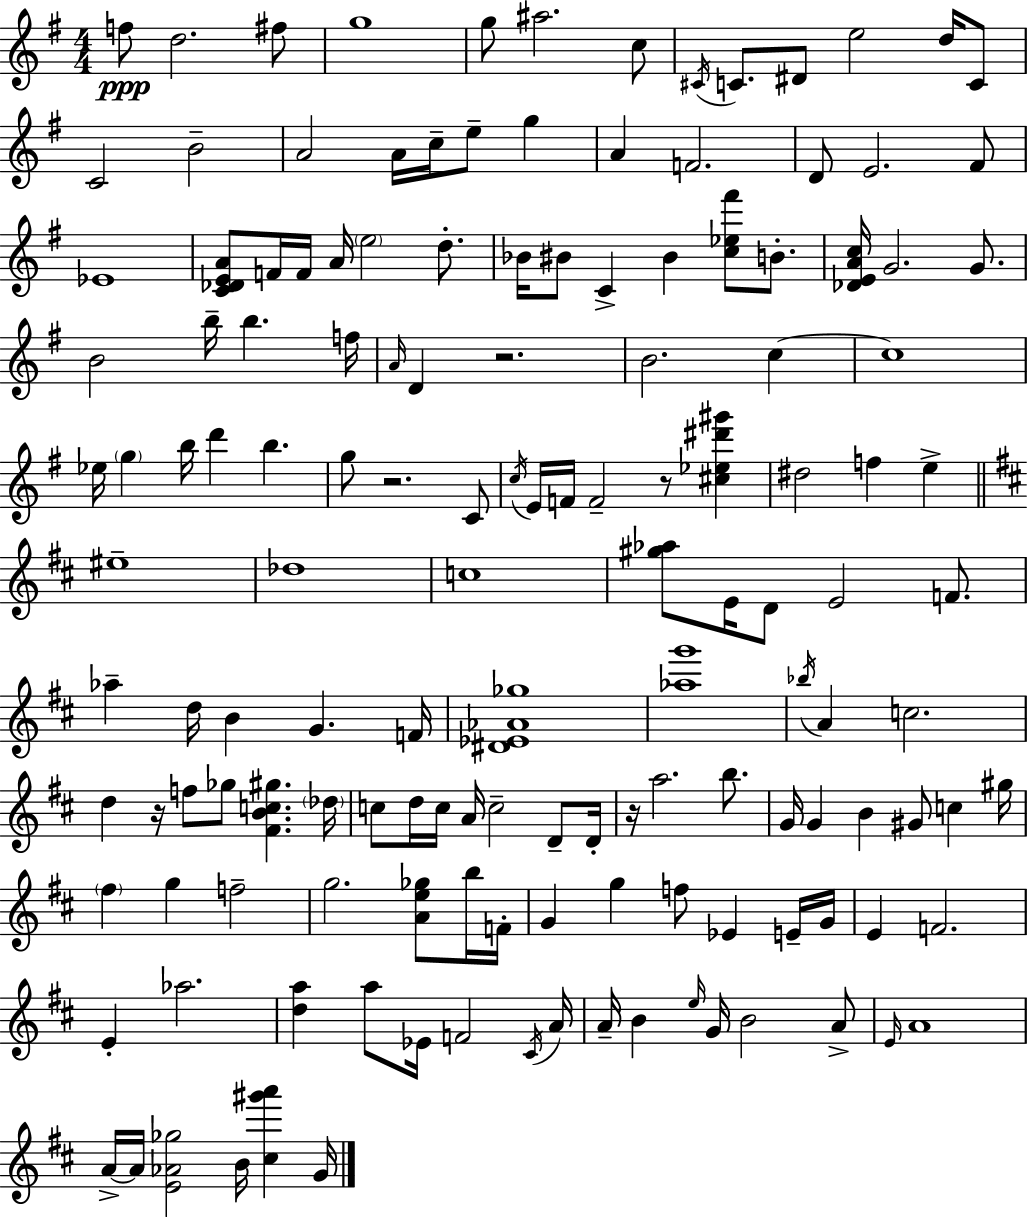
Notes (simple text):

F5/e D5/h. F#5/e G5/w G5/e A#5/h. C5/e {C#4/s} C4/e. D#4/e E5/h D5/s C4/e C4/h B4/h A4/h A4/s C5/s E5/e G5/q A4/q F4/h. D4/e E4/h. F#4/e Eb4/w [C4,Db4,E4,A4]/e F4/s F4/s A4/s E5/h D5/e. Bb4/s B#4/e C4/q B#4/q [C5,Eb5,F#6]/e B4/e. [Db4,E4,A4,C5]/s G4/h. G4/e. B4/h B5/s B5/q. F5/s {A4/s} D4/q R/h. B4/h. C5/q C5/w Eb5/s G5/q B5/s D6/q B5/q. G5/e R/h. C4/e {C5/s} E4/s F4/s F4/h R/e [C#5,Eb5,D#6,G#6]/q D#5/h F5/q E5/q E#5/w Db5/w C5/w [G#5,Ab5]/e E4/s D4/e E4/h F4/e. Ab5/q D5/s B4/q G4/q. F4/s [D#4,Eb4,Ab4,Gb5]/w [Ab5,G6]/w {Bb5/s} A4/q C5/h. D5/q R/s F5/e Gb5/e [F#4,B4,C5,G#5]/q. Db5/s C5/e D5/s C5/s A4/s C5/h D4/e D4/s R/s A5/h. B5/e. G4/s G4/q B4/q G#4/e C5/q G#5/s F#5/q G5/q F5/h G5/h. [A4,E5,Gb5]/e B5/s F4/s G4/q G5/q F5/e Eb4/q E4/s G4/s E4/q F4/h. E4/q Ab5/h. [D5,A5]/q A5/e Eb4/s F4/h {C#4/s} A4/s A4/s B4/q {E5/s} G4/s B4/h A4/e {E4/s} A4/w A4/s A4/s [E4,Ab4,Gb5]/h B4/s [C#5,G#6,A6]/q G4/s